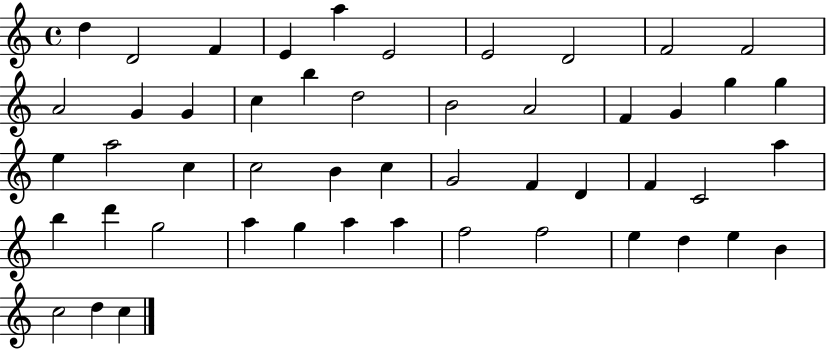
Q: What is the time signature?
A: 4/4